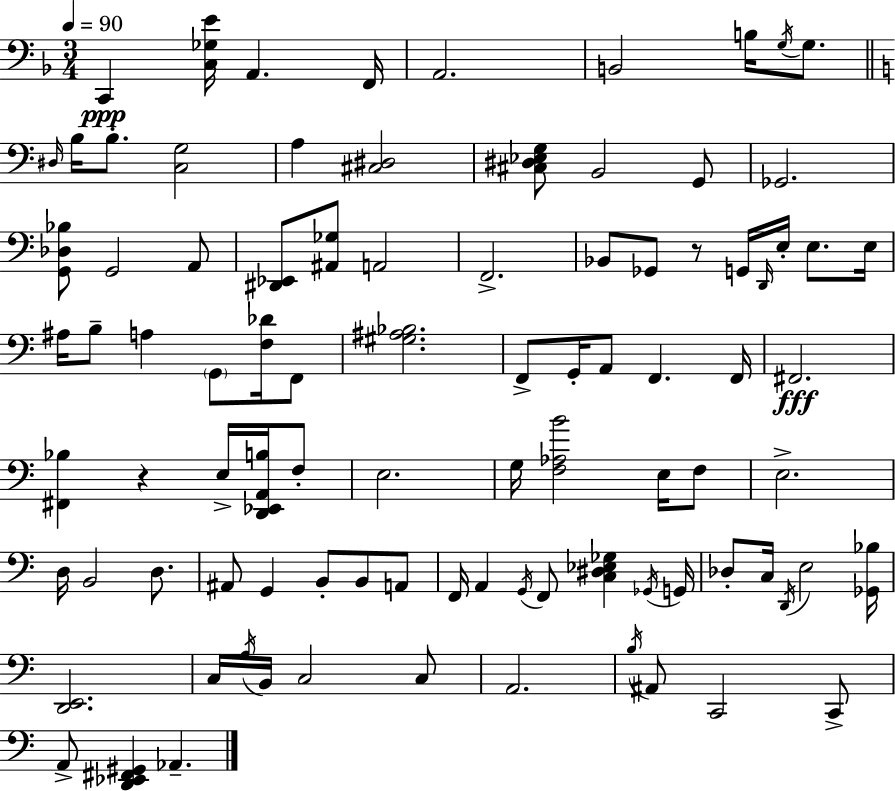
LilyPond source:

{
  \clef bass
  \numericTimeSignature
  \time 3/4
  \key f \major
  \tempo 4 = 90
  c,4\ppp <c ges e'>16 a,4. f,16 | a,2. | b,2 b16 \acciaccatura { g16 } g8. | \bar "||" \break \key c \major \grace { dis16 } b16 b8.-. <c g>2 | a4 <cis dis>2 | <cis dis ees g>8 b,2 g,8 | ges,2. | \break <g, des bes>8 g,2 a,8 | <dis, ees,>8 <ais, ges>8 a,2 | f,2.-> | bes,8 ges,8 r8 g,16 \grace { d,16 } e16-. e8. e16 | \break ais16 b8-- a4 \parenthesize g,8 <f des'>16 f,8 | <gis ais bes>2. | f,8-> g,16-. a,8 f,4. f,16 | fis,2.\fff | \break <fis, bes>4 r4 e16-> <d, ees, a, b>16 f8-. | e2. | g16 <f aes b'>2 e16 f8 | e2.-> | \break d16 b,2 d8. | ais,8 g,4 b,8-. b,8 a,8 | f,16 a,4 \acciaccatura { g,16 } f,8 <c dis ees ges>4 \acciaccatura { ges,16 } g,16 | des8-. c16 \acciaccatura { d,16 } e2 <ges, bes>16 | \break <d, e,>2. | c16 \acciaccatura { a16 } b,16 c2 c8 | a,2. | \acciaccatura { b16 } ais,8 c,2 c,8-> | \break a,8-> <d, ees, fis, gis,>4 aes,4.-- | \bar "|."
}